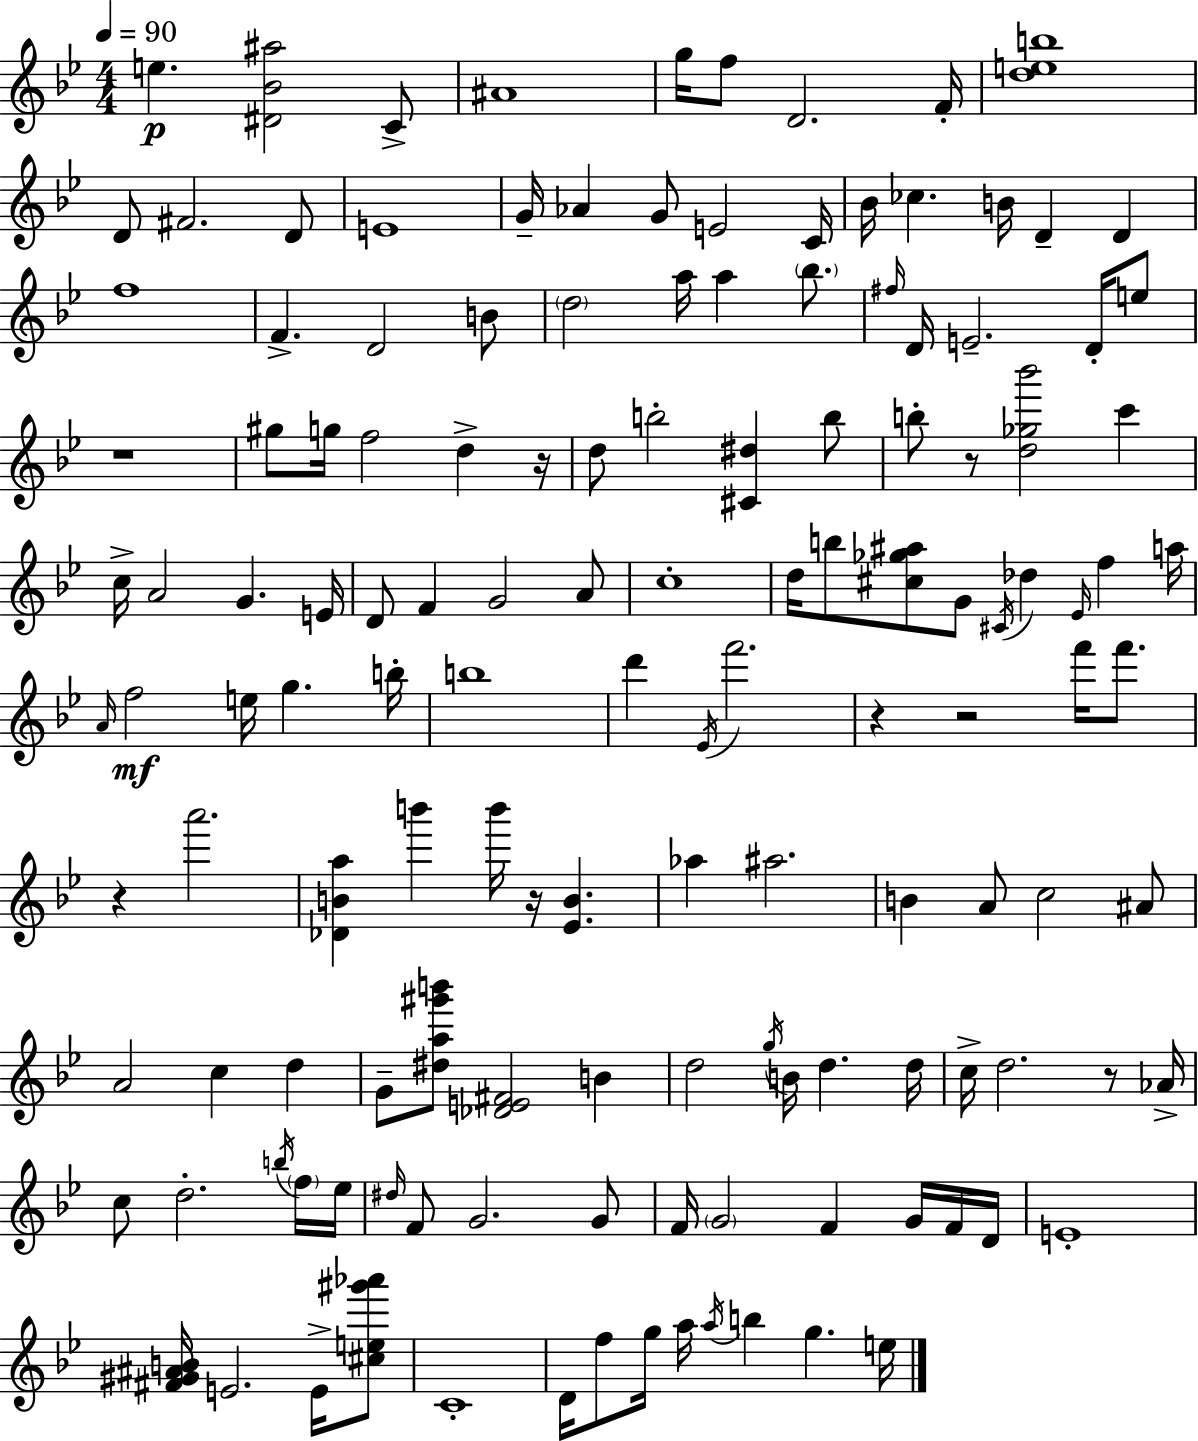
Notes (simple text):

E5/q. [D#4,Bb4,A#5]/h C4/e A#4/w G5/s F5/e D4/h. F4/s [D5,E5,B5]/w D4/e F#4/h. D4/e E4/w G4/s Ab4/q G4/e E4/h C4/s Bb4/s Cb5/q. B4/s D4/q D4/q F5/w F4/q. D4/h B4/e D5/h A5/s A5/q Bb5/e. {F#5/s} D4/s E4/h. D4/s E5/e R/w G#5/e G5/s F5/h D5/q R/s D5/e B5/h [C#4,D#5]/q B5/e B5/e R/e [D5,Gb5,Bb6]/h C6/q C5/s A4/h G4/q. E4/s D4/e F4/q G4/h A4/e C5/w D5/s B5/e [C#5,Gb5,A#5]/e G4/e {C#4/s} Db5/q {Eb4/s} F5/q A5/s {A4/s} F5/h E5/s G5/q. B5/s B5/w D6/q {Eb4/s} F6/h. R/q R/h F6/s F6/e. R/q A6/h. [Db4,B4,A5]/q B6/q B6/s R/s [Eb4,B4]/q. Ab5/q A#5/h. B4/q A4/e C5/h A#4/e A4/h C5/q D5/q G4/e [D#5,A5,G#6,B6]/e [Db4,E4,F#4]/h B4/q D5/h {G5/s} B4/s D5/q. D5/s C5/s D5/h. R/e Ab4/s C5/e D5/h. {B5/s} F5/s Eb5/s {D#5/s} F4/e G4/h. G4/e F4/s G4/h F4/q G4/s F4/s D4/s E4/w [F#4,G#4,A#4,B4]/s E4/h. E4/s [C#5,E5,G#6,Ab6]/e C4/w D4/s F5/e G5/s A5/s {A5/s} B5/q G5/q. E5/s